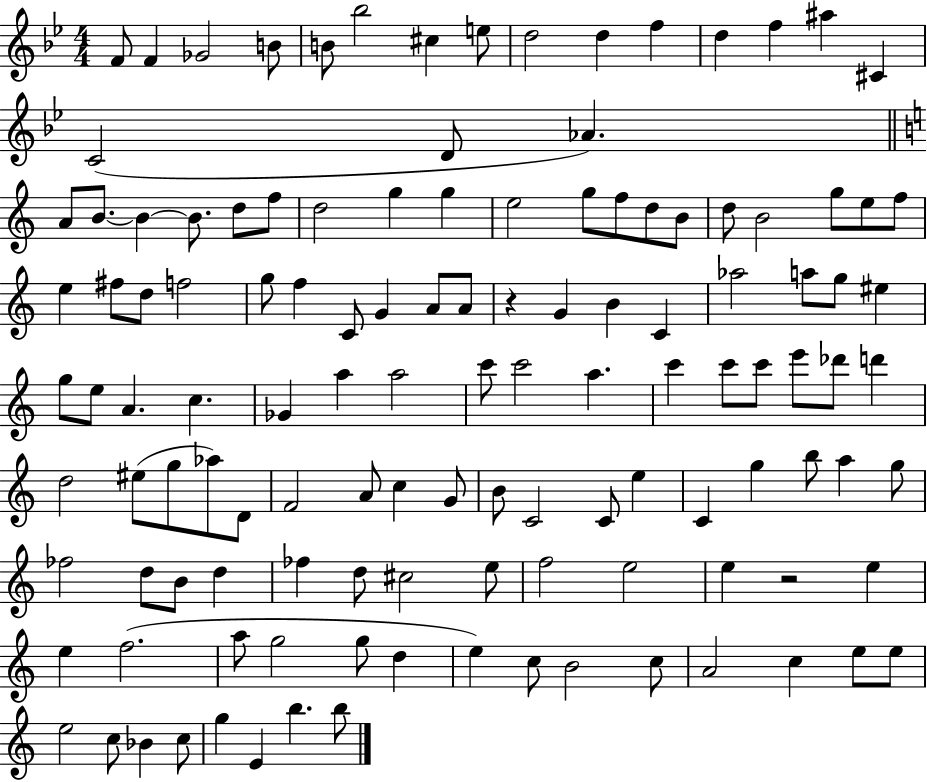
{
  \clef treble
  \numericTimeSignature
  \time 4/4
  \key bes \major
  f'8 f'4 ges'2 b'8 | b'8 bes''2 cis''4 e''8 | d''2 d''4 f''4 | d''4 f''4 ais''4 cis'4 | \break c'2( d'8 aes'4.) | \bar "||" \break \key c \major a'8 b'8.~ b'4~ b'8. d''8 f''8 | d''2 g''4 g''4 | e''2 g''8 f''8 d''8 b'8 | d''8 b'2 g''8 e''8 f''8 | \break e''4 fis''8 d''8 f''2 | g''8 f''4 c'8 g'4 a'8 a'8 | r4 g'4 b'4 c'4 | aes''2 a''8 g''8 eis''4 | \break g''8 e''8 a'4. c''4. | ges'4 a''4 a''2 | c'''8 c'''2 a''4. | c'''4 c'''8 c'''8 e'''8 des'''8 d'''4 | \break d''2 eis''8( g''8 aes''8) d'8 | f'2 a'8 c''4 g'8 | b'8 c'2 c'8 e''4 | c'4 g''4 b''8 a''4 g''8 | \break fes''2 d''8 b'8 d''4 | fes''4 d''8 cis''2 e''8 | f''2 e''2 | e''4 r2 e''4 | \break e''4 f''2.( | a''8 g''2 g''8 d''4 | e''4) c''8 b'2 c''8 | a'2 c''4 e''8 e''8 | \break e''2 c''8 bes'4 c''8 | g''4 e'4 b''4. b''8 | \bar "|."
}